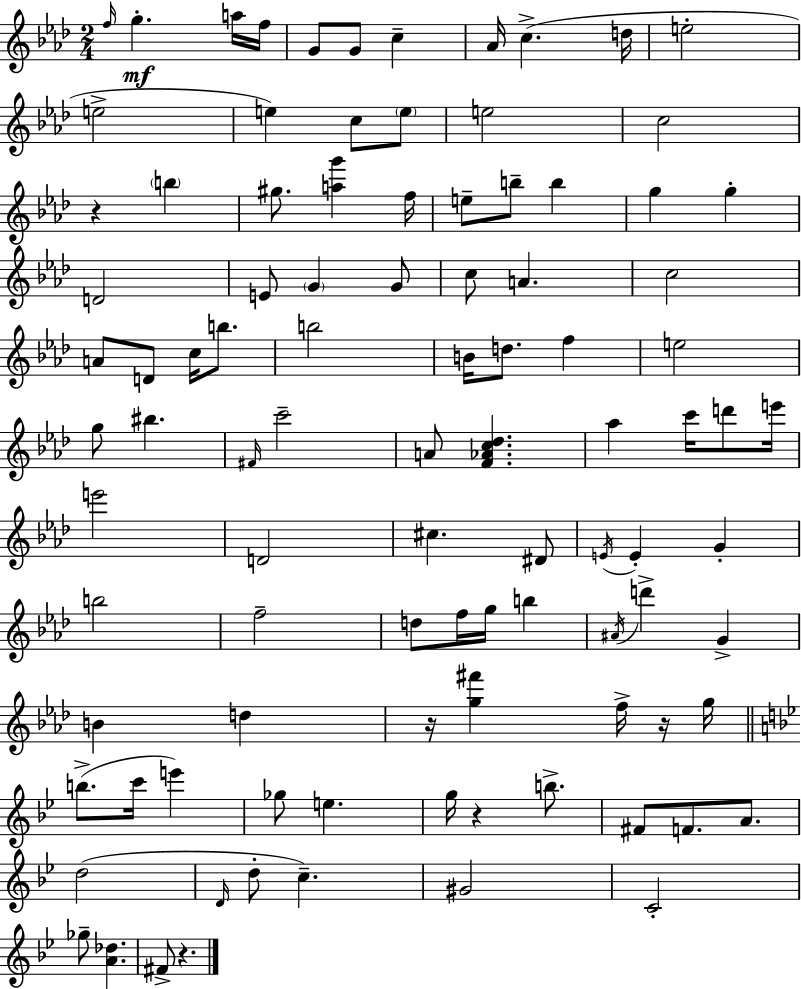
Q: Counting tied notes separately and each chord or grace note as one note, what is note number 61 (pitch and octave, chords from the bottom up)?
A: F5